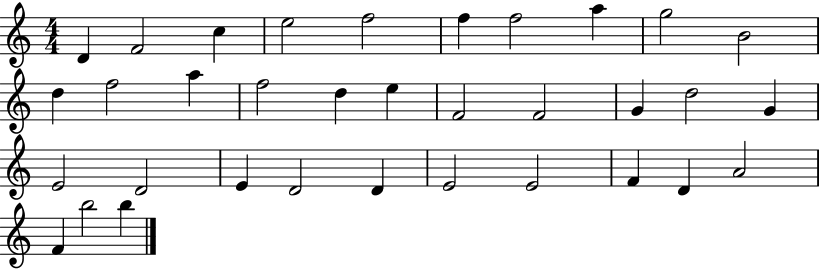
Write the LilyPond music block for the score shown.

{
  \clef treble
  \numericTimeSignature
  \time 4/4
  \key c \major
  d'4 f'2 c''4 | e''2 f''2 | f''4 f''2 a''4 | g''2 b'2 | \break d''4 f''2 a''4 | f''2 d''4 e''4 | f'2 f'2 | g'4 d''2 g'4 | \break e'2 d'2 | e'4 d'2 d'4 | e'2 e'2 | f'4 d'4 a'2 | \break f'4 b''2 b''4 | \bar "|."
}